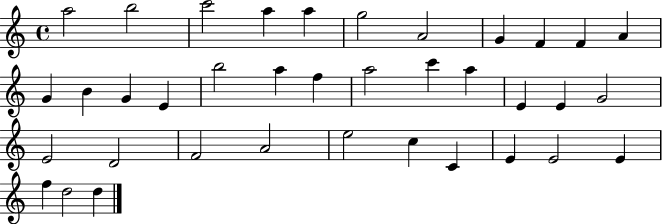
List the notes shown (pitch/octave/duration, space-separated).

A5/h B5/h C6/h A5/q A5/q G5/h A4/h G4/q F4/q F4/q A4/q G4/q B4/q G4/q E4/q B5/h A5/q F5/q A5/h C6/q A5/q E4/q E4/q G4/h E4/h D4/h F4/h A4/h E5/h C5/q C4/q E4/q E4/h E4/q F5/q D5/h D5/q